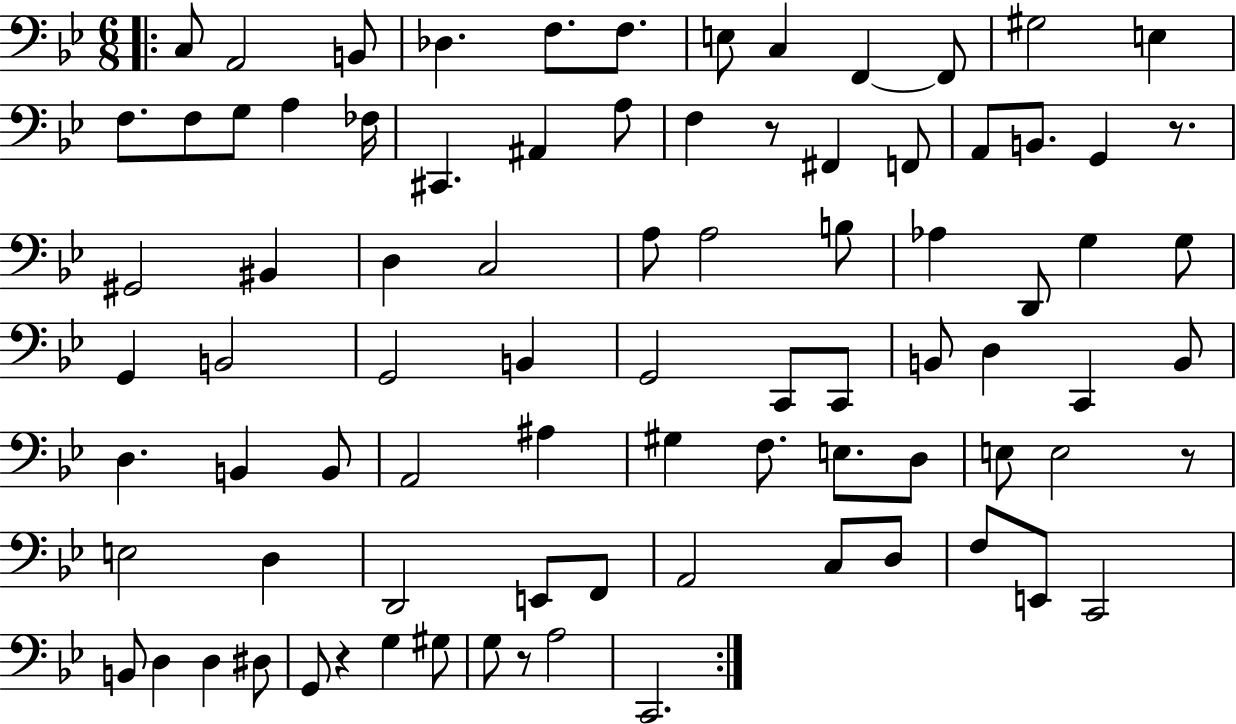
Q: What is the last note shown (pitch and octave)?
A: C2